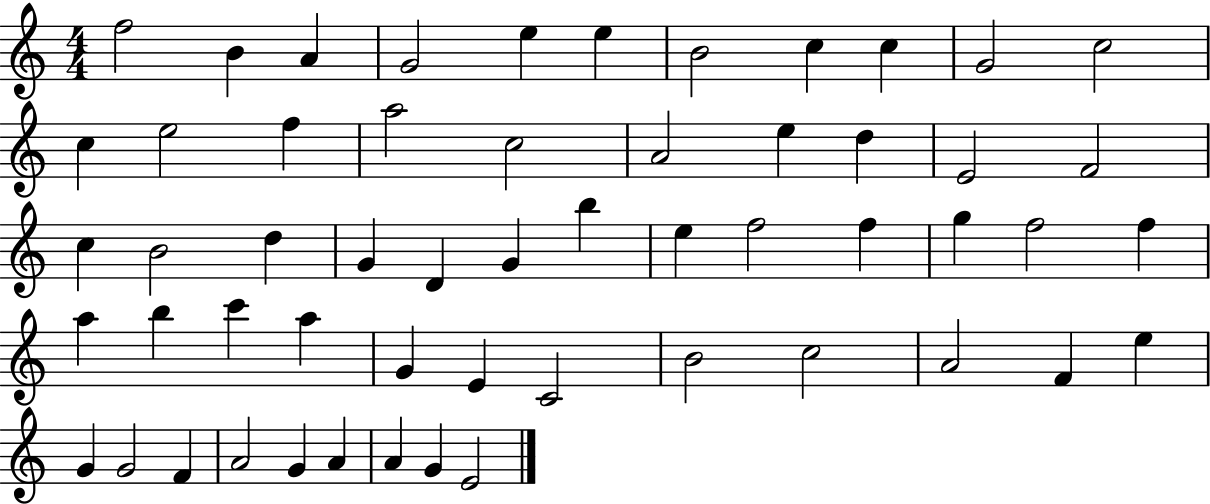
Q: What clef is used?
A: treble